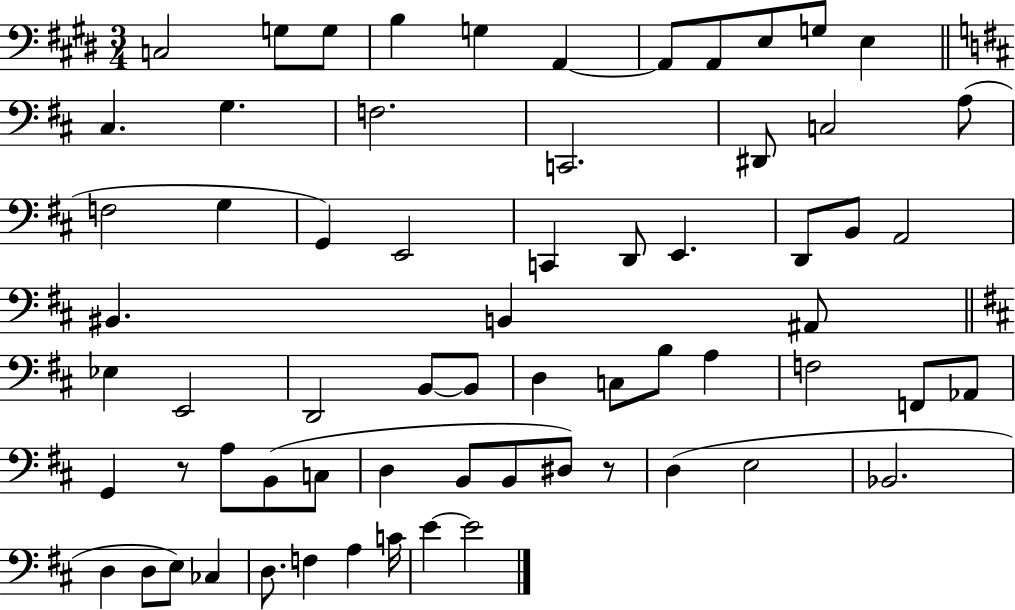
{
  \clef bass
  \numericTimeSignature
  \time 3/4
  \key e \major
  c2 g8 g8 | b4 g4 a,4~ | a,8 a,8 e8 g8 e4 | \bar "||" \break \key d \major cis4. g4. | f2. | c,2. | dis,8 c2 a8( | \break f2 g4 | g,4) e,2 | c,4 d,8 e,4. | d,8 b,8 a,2 | \break bis,4. b,4 ais,8 | \bar "||" \break \key d \major ees4 e,2 | d,2 b,8~ b,8 | d4 c8 b8 a4 | f2 f,8 aes,8 | \break g,4 r8 a8 b,8( c8 | d4 b,8 b,8 dis8) r8 | d4( e2 | bes,2. | \break d4 d8 e8) ces4 | d8. f4 a4 c'16 | e'4~ e'2 | \bar "|."
}